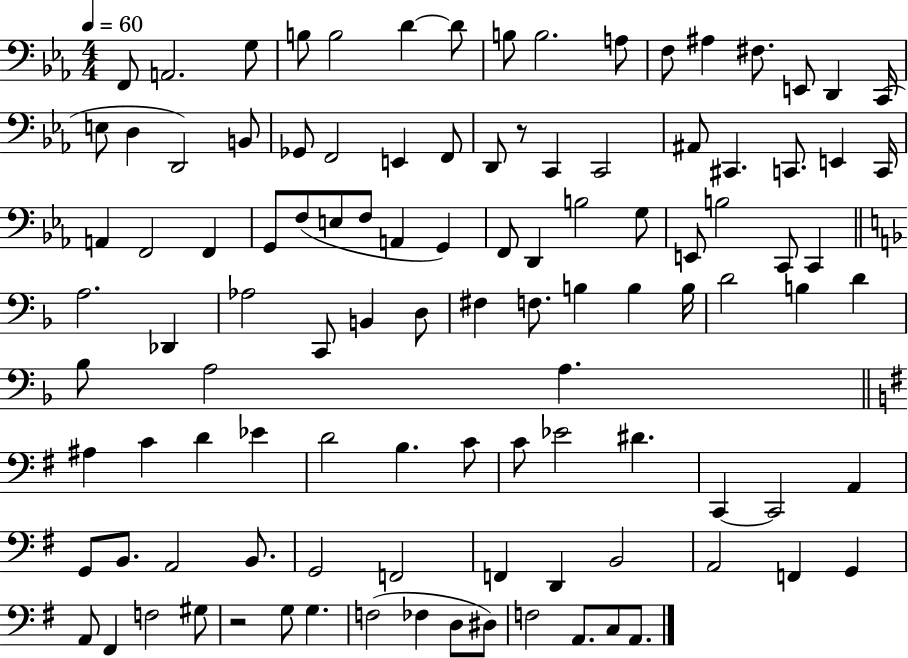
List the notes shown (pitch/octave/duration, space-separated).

F2/e A2/h. G3/e B3/e B3/h D4/q D4/e B3/e B3/h. A3/e F3/e A#3/q F#3/e. E2/e D2/q C2/s E3/e D3/q D2/h B2/e Gb2/e F2/h E2/q F2/e D2/e R/e C2/q C2/h A#2/e C#2/q. C2/e. E2/q C2/s A2/q F2/h F2/q G2/e F3/e E3/e F3/e A2/q G2/q F2/e D2/q B3/h G3/e E2/e B3/h C2/e C2/q A3/h. Db2/q Ab3/h C2/e B2/q D3/e F#3/q F3/e. B3/q B3/q B3/s D4/h B3/q D4/q Bb3/e A3/h A3/q. A#3/q C4/q D4/q Eb4/q D4/h B3/q. C4/e C4/e Eb4/h D#4/q. C2/q C2/h A2/q G2/e B2/e. A2/h B2/e. G2/h F2/h F2/q D2/q B2/h A2/h F2/q G2/q A2/e F#2/q F3/h G#3/e R/h G3/e G3/q. F3/h Fb3/q D3/e D#3/e F3/h A2/e. C3/e A2/e.